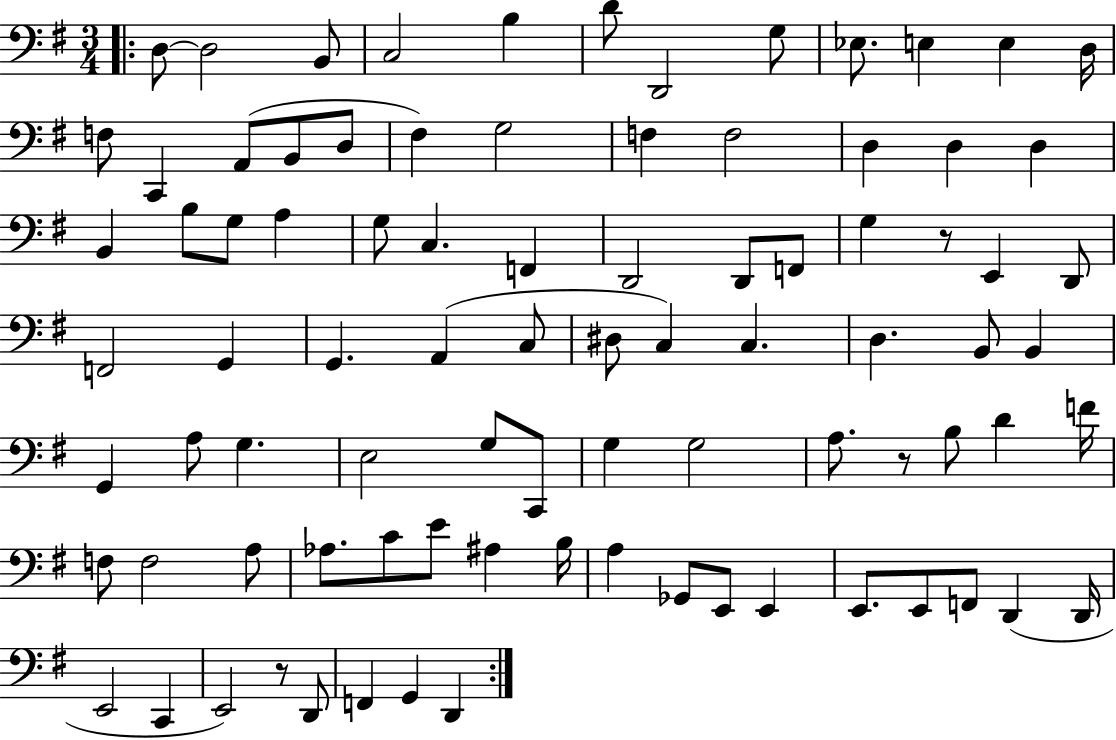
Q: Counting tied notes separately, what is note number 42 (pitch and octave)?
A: C3